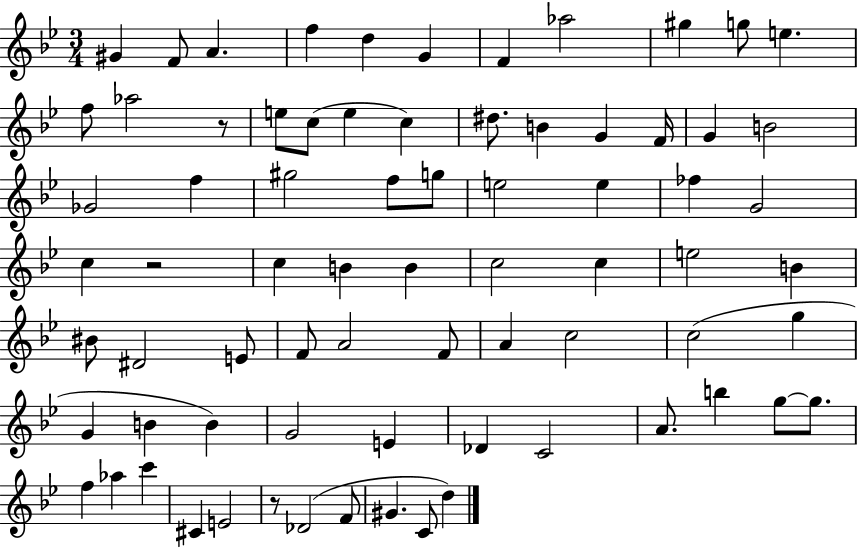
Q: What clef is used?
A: treble